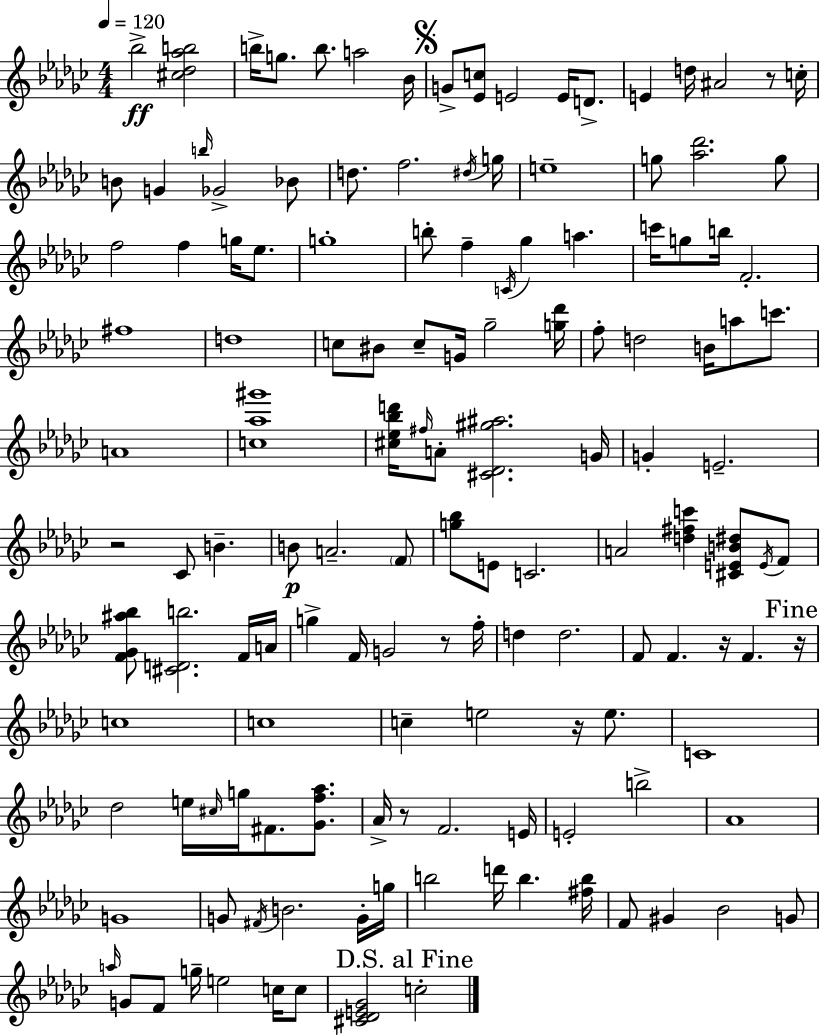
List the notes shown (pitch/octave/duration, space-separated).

Bb5/h [C#5,Db5,Ab5,B5]/h B5/s G5/e. B5/e. A5/h Bb4/s G4/e [Eb4,C5]/e E4/h E4/s D4/e. E4/q D5/s A#4/h R/e C5/s B4/e G4/q {B5/s} Gb4/h Bb4/e D5/e. F5/h. {D#5/s} G5/s E5/w G5/e [Ab5,Db6]/h. G5/e F5/h F5/q G5/s Eb5/e. G5/w B5/e F5/q {C4/s} Gb5/q A5/q. C6/s G5/e B5/s F4/h. F#5/w D5/w C5/e B#4/e C5/e G4/s Gb5/h [G5,Db6]/s F5/e D5/h B4/s A5/e C6/e. A4/w [C5,Ab5,G#6]/w [C#5,Eb5,Bb5,D6]/s {F#5/s} A4/e [C#4,Db4,G#5,A#5]/h. G4/s G4/q E4/h. R/h Cb4/e B4/q. B4/e A4/h. F4/e [G5,Bb5]/e E4/e C4/h. A4/h [D5,F#5,C6]/q [C#4,E4,B4,D#5]/e {E4/s} F4/e [F4,Gb4,A#5,Bb5]/e [C#4,D4,B5]/h. F4/s A4/s G5/q F4/s G4/h R/e F5/s D5/q D5/h. F4/e F4/q. R/s F4/q. R/s C5/w C5/w C5/q E5/h R/s E5/e. C4/w Db5/h E5/s {C#5/s} G5/s F#4/e. [Gb4,F5,Ab5]/e. Ab4/s R/e F4/h. E4/s E4/h B5/h Ab4/w G4/w G4/e {F#4/s} B4/h. G4/s G5/s B5/h D6/s B5/q. [F#5,B5]/s F4/e G#4/q Bb4/h G4/e {A5/s} G4/e F4/e G5/s E5/h C5/s C5/e [C#4,Db4,E4,Gb4]/h C5/h